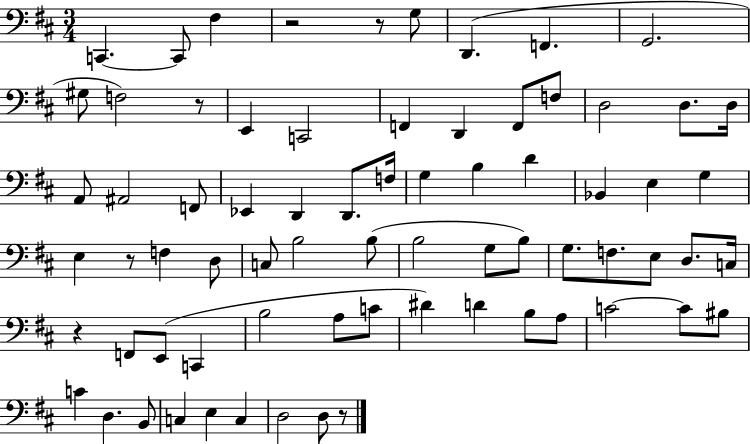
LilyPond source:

{
  \clef bass
  \numericTimeSignature
  \time 3/4
  \key d \major
  c,4.~ c,8 fis4 | r2 r8 g8 | d,4.( f,4. | g,2. | \break gis8 f2) r8 | e,4 c,2 | f,4 d,4 f,8 f8 | d2 d8. d16 | \break a,8 ais,2 f,8 | ees,4 d,4 d,8. f16 | g4 b4 d'4 | bes,4 e4 g4 | \break e4 r8 f4 d8 | c8 b2 b8( | b2 g8 b8) | g8. f8. e8 d8. c16 | \break r4 f,8 e,8( c,4 | b2 a8 c'8 | dis'4) d'4 b8 a8 | c'2~ c'8 bis8 | \break c'4 d4. b,8 | c4 e4 c4 | d2 d8 r8 | \bar "|."
}